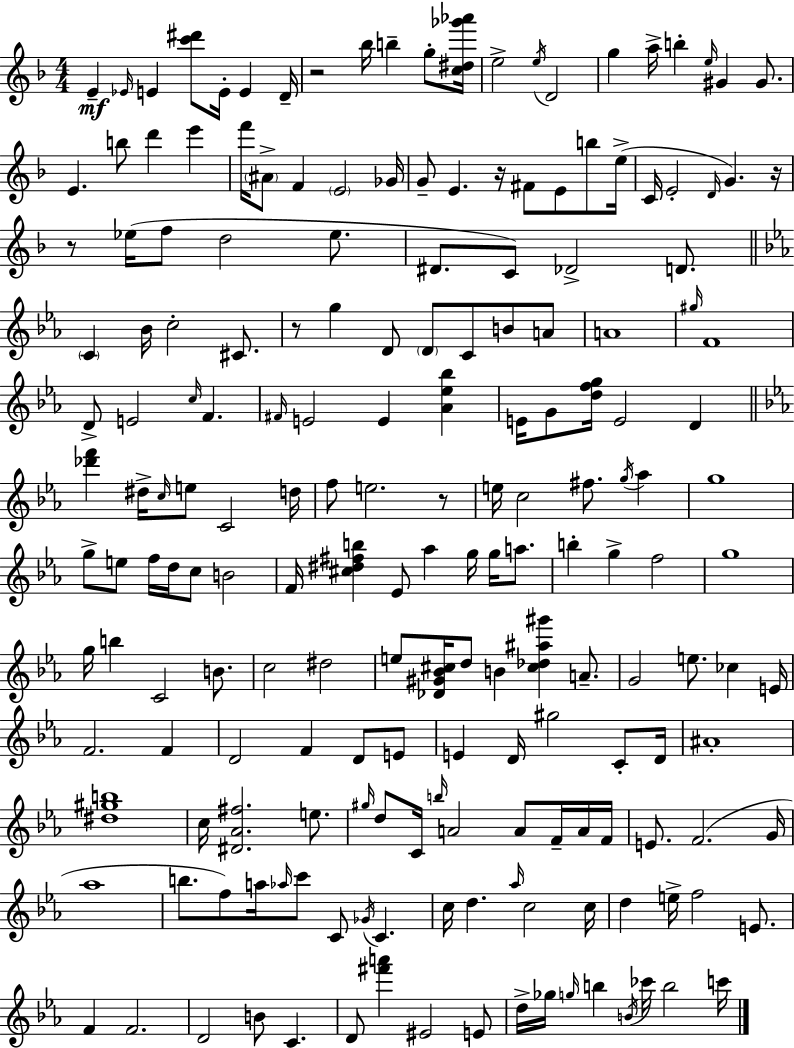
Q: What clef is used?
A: treble